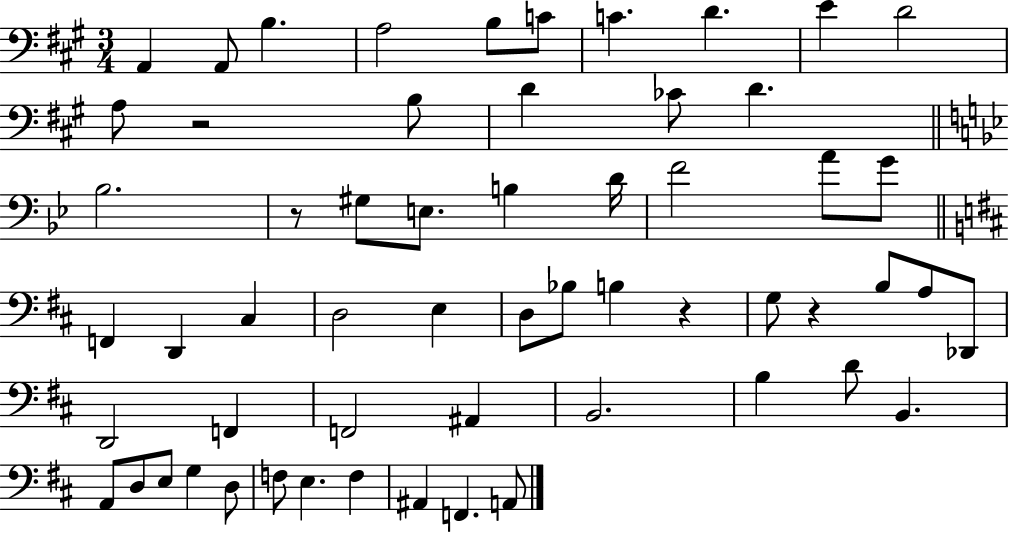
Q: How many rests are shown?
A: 4